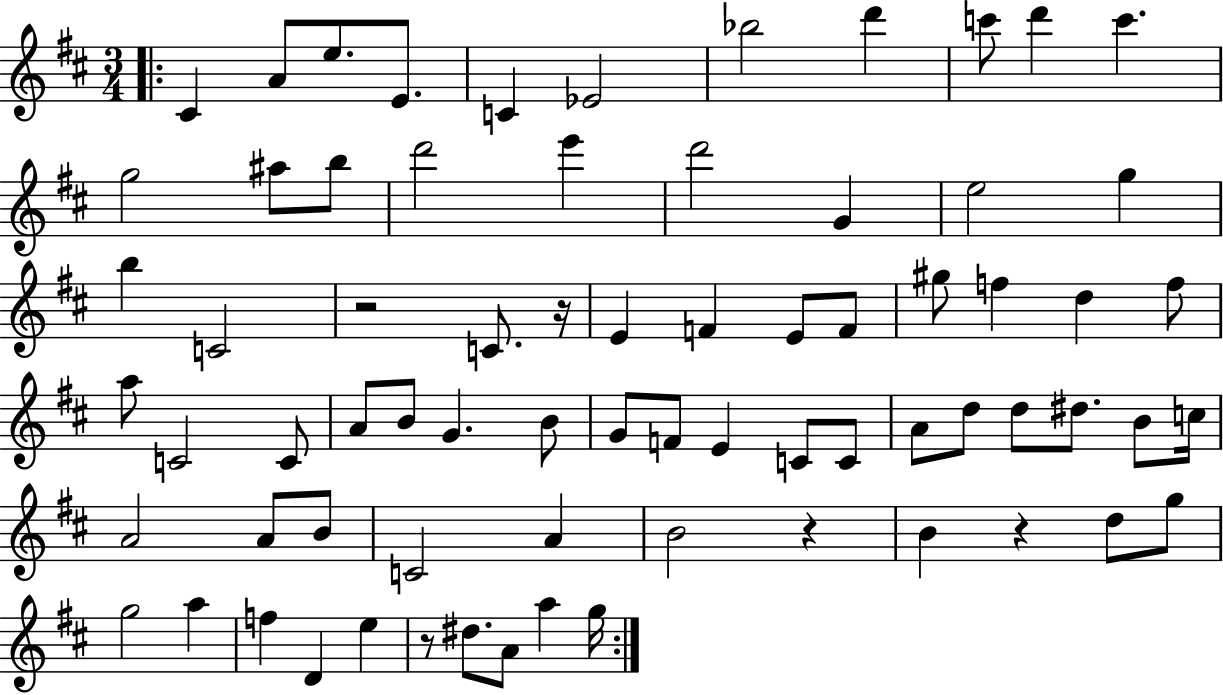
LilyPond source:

{
  \clef treble
  \numericTimeSignature
  \time 3/4
  \key d \major
  \repeat volta 2 { \bar ".|:" cis'4 a'8 e''8. e'8. | c'4 ees'2 | bes''2 d'''4 | c'''8 d'''4 c'''4. | \break g''2 ais''8 b''8 | d'''2 e'''4 | d'''2 g'4 | e''2 g''4 | \break b''4 c'2 | r2 c'8. r16 | e'4 f'4 e'8 f'8 | gis''8 f''4 d''4 f''8 | \break a''8 c'2 c'8 | a'8 b'8 g'4. b'8 | g'8 f'8 e'4 c'8 c'8 | a'8 d''8 d''8 dis''8. b'8 c''16 | \break a'2 a'8 b'8 | c'2 a'4 | b'2 r4 | b'4 r4 d''8 g''8 | \break g''2 a''4 | f''4 d'4 e''4 | r8 dis''8. a'8 a''4 g''16 | }
}